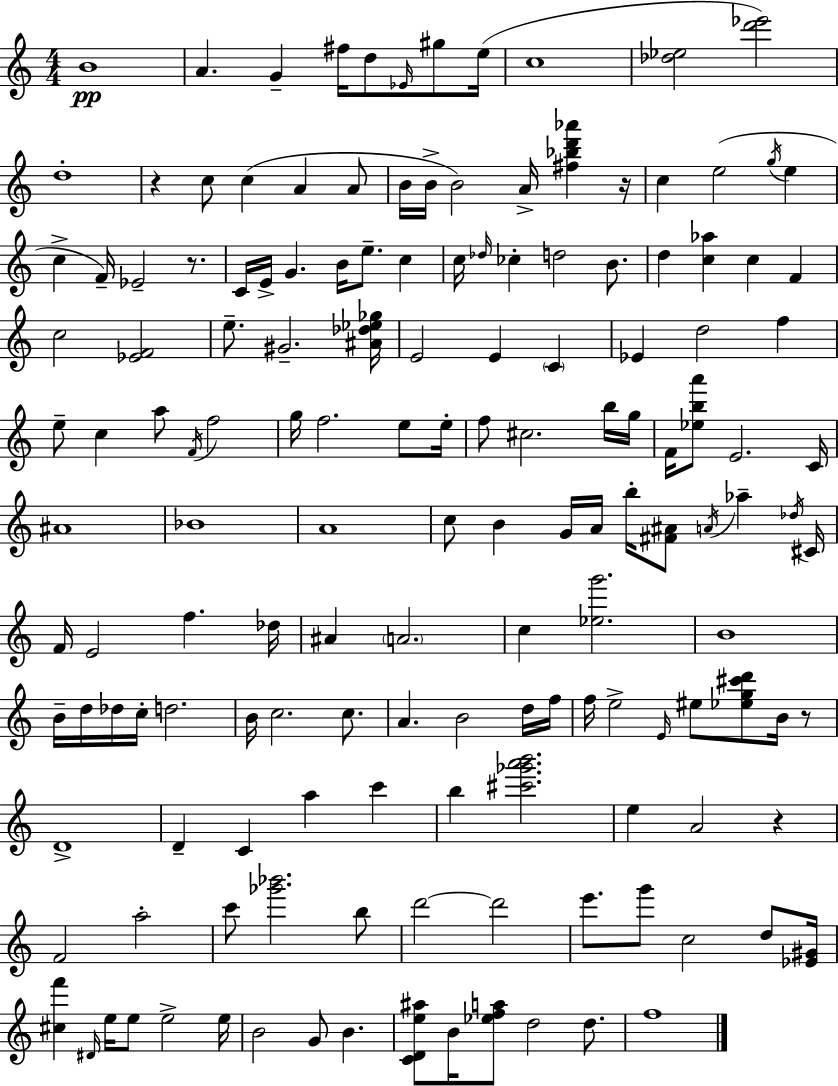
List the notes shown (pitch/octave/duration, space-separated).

B4/w A4/q. G4/q F#5/s D5/e {Eb4/s} G#5/e E5/s C5/w [Db5,Eb5]/h [D6,Eb6]/h D5/w R/q C5/e C5/q A4/q A4/e B4/s B4/s B4/h A4/s [F#5,Bb5,D6,Ab6]/q R/s C5/q E5/h {G5/s} E5/q C5/q F4/s Eb4/h R/e. C4/s E4/s G4/q. B4/s E5/e. C5/q C5/s {Db5/s} Cb5/q D5/h B4/e. D5/q [C5,Ab5]/q C5/q F4/q C5/h [Eb4,F4]/h E5/e. G#4/h. [A#4,Db5,Eb5,Gb5]/s E4/h E4/q C4/q Eb4/q D5/h F5/q E5/e C5/q A5/e {F4/s} F5/h G5/s F5/h. E5/e E5/s F5/e C#5/h. B5/s G5/s F4/s [Eb5,B5,A6]/e E4/h. C4/s A#4/w Bb4/w A4/w C5/e B4/q G4/s A4/s B5/s [F#4,A#4]/e {A4/s} Ab5/q {Db5/s} C#4/s F4/s E4/h F5/q. Db5/s A#4/q A4/h. C5/q [Eb5,G6]/h. B4/w B4/s D5/s Db5/s C5/s D5/h. B4/s C5/h. C5/e. A4/q. B4/h D5/s F5/s F5/s E5/h {E4/s} E#5/e [Eb5,G5,C#6,D6]/e B4/s R/e D4/w D4/q C4/q A5/q C6/q B5/q [C#6,Gb6,A6,B6]/h. E5/q A4/h R/q F4/h A5/h C6/e [Gb6,Bb6]/h. B5/e D6/h D6/h E6/e. G6/e C5/h D5/e [Eb4,G#4]/s [C#5,F6]/q {D#4/s} E5/s E5/e E5/h E5/s B4/h G4/e B4/q. [C4,D4,E5,A#5]/e B4/s [Eb5,F5,A5]/e D5/h D5/e. F5/w